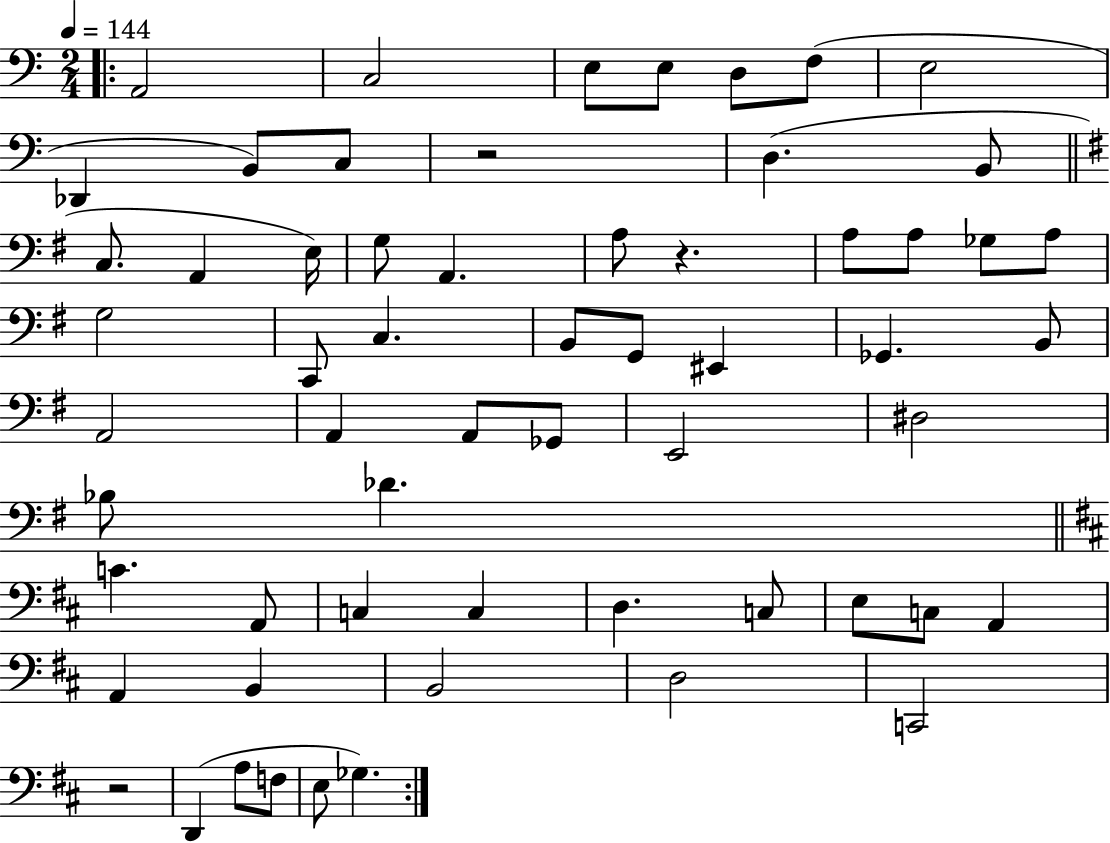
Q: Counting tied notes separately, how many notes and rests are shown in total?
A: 60